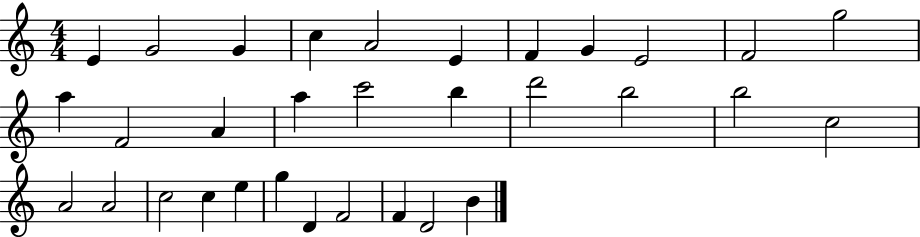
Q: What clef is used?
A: treble